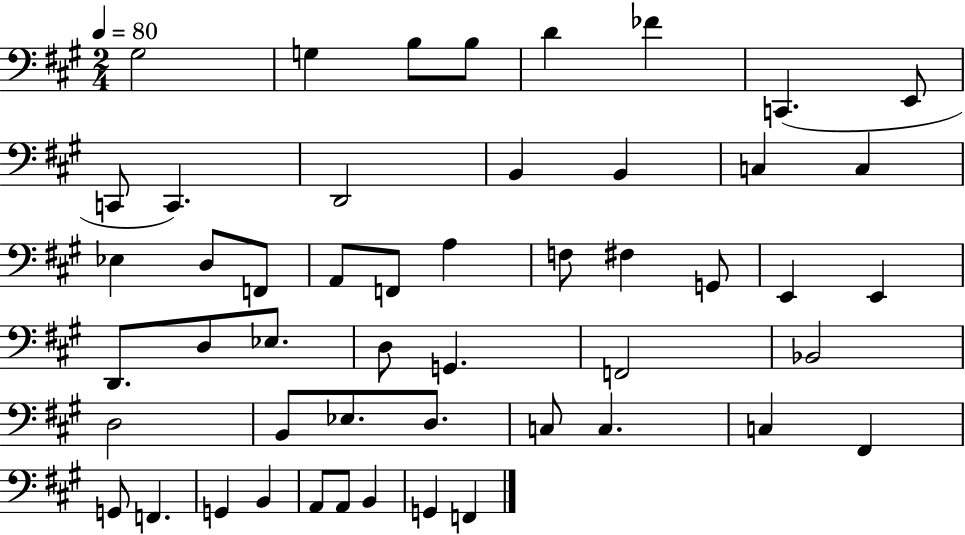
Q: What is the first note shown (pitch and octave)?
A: G#3